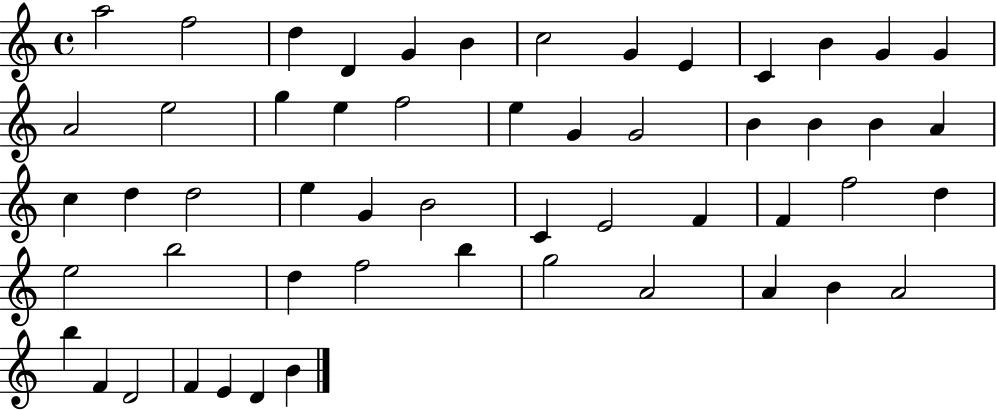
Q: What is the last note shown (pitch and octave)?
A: B4